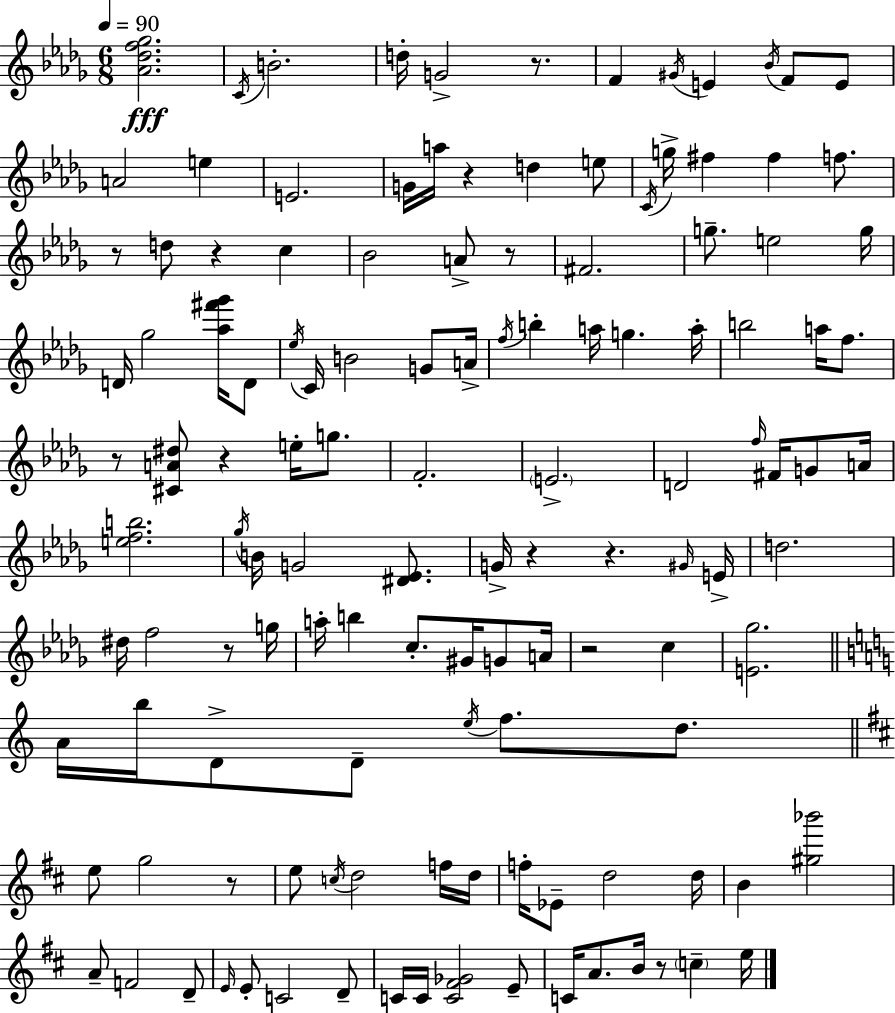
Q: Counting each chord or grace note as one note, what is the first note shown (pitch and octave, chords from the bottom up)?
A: [Ab4,Db5,F5,Gb5]